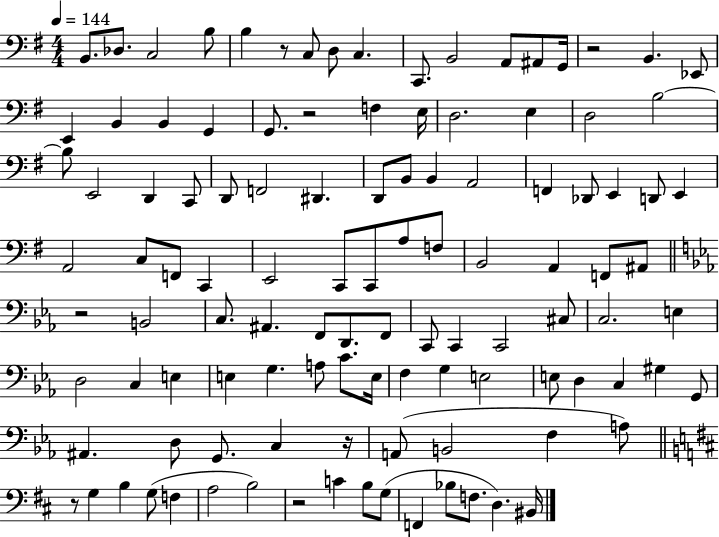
B2/e. Db3/e. C3/h B3/e B3/q R/e C3/e D3/e C3/q. C2/e. B2/h A2/e A#2/e G2/s R/h B2/q. Eb2/e E2/q B2/q B2/q G2/q G2/e. R/h F3/q E3/s D3/h. E3/q D3/h B3/h B3/e E2/h D2/q C2/e D2/e F2/h D#2/q. D2/e B2/e B2/q A2/h F2/q Db2/e E2/q D2/e E2/q A2/h C3/e F2/e C2/q E2/h C2/e C2/e A3/e F3/e B2/h A2/q F2/e A#2/e R/h B2/h C3/e. A#2/q. F2/e D2/e. F2/e C2/e C2/q C2/h C#3/e C3/h. E3/q D3/h C3/q E3/q E3/q G3/q. A3/e C4/e. E3/s F3/q G3/q E3/h E3/e D3/q C3/q G#3/q G2/e A#2/q. D3/e G2/e. C3/q R/s A2/e B2/h F3/q A3/e R/e G3/q B3/q G3/e F3/q A3/h B3/h R/h C4/q B3/e G3/e F2/q Bb3/e F3/e. D3/q. B#2/s